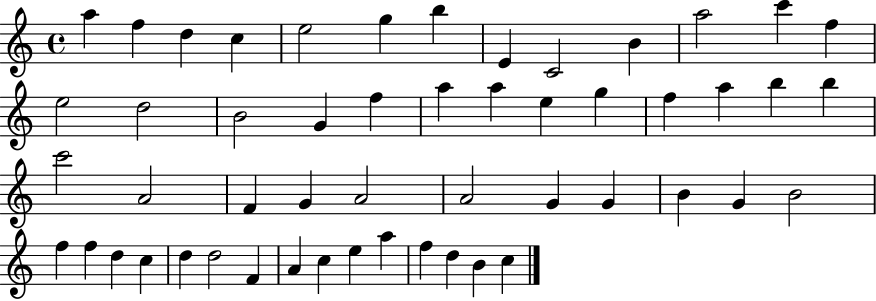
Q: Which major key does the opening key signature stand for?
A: C major